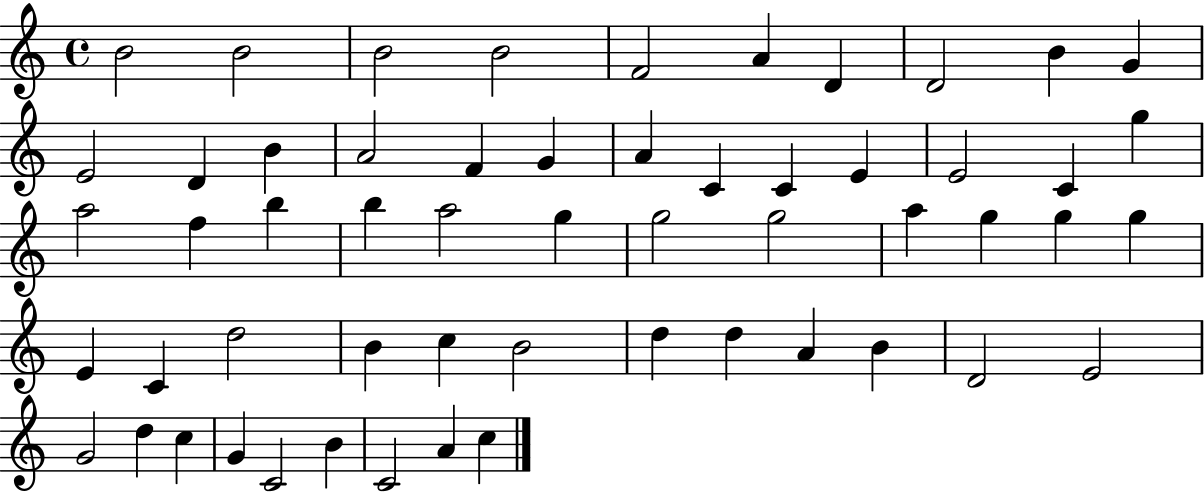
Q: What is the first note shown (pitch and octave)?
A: B4